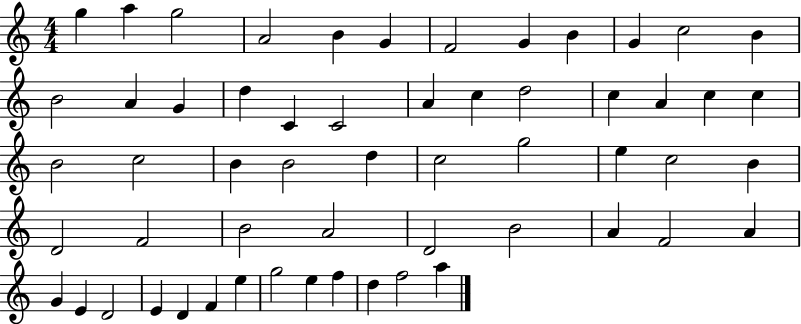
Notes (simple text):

G5/q A5/q G5/h A4/h B4/q G4/q F4/h G4/q B4/q G4/q C5/h B4/q B4/h A4/q G4/q D5/q C4/q C4/h A4/q C5/q D5/h C5/q A4/q C5/q C5/q B4/h C5/h B4/q B4/h D5/q C5/h G5/h E5/q C5/h B4/q D4/h F4/h B4/h A4/h D4/h B4/h A4/q F4/h A4/q G4/q E4/q D4/h E4/q D4/q F4/q E5/q G5/h E5/q F5/q D5/q F5/h A5/q